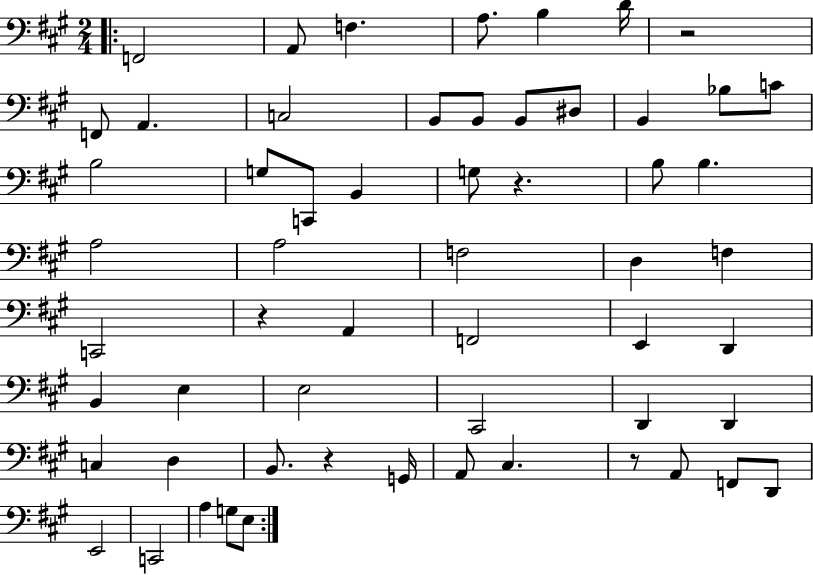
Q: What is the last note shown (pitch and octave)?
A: E3